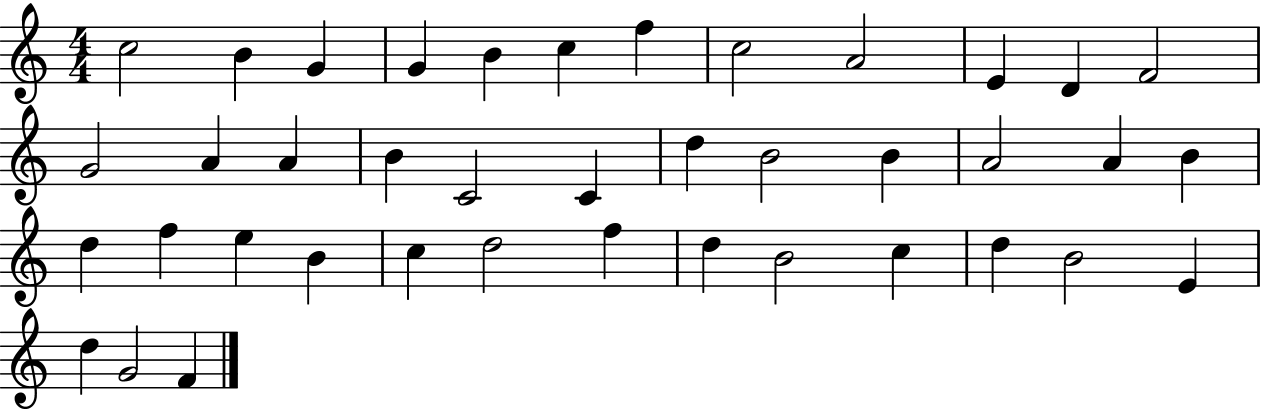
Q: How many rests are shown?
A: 0